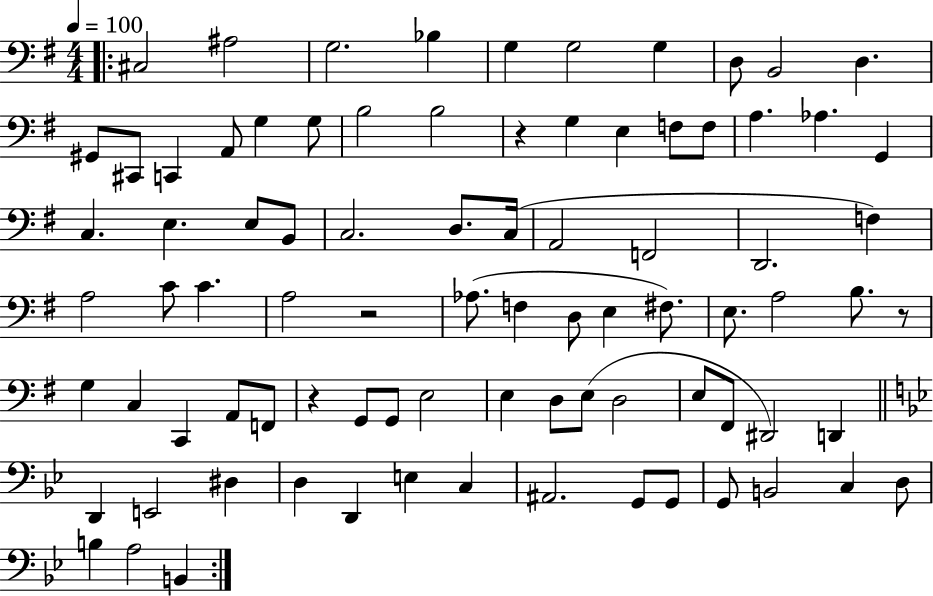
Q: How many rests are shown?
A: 4